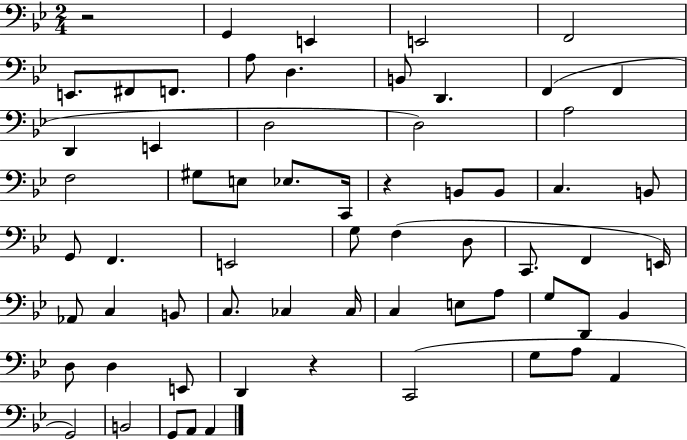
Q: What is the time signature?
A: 2/4